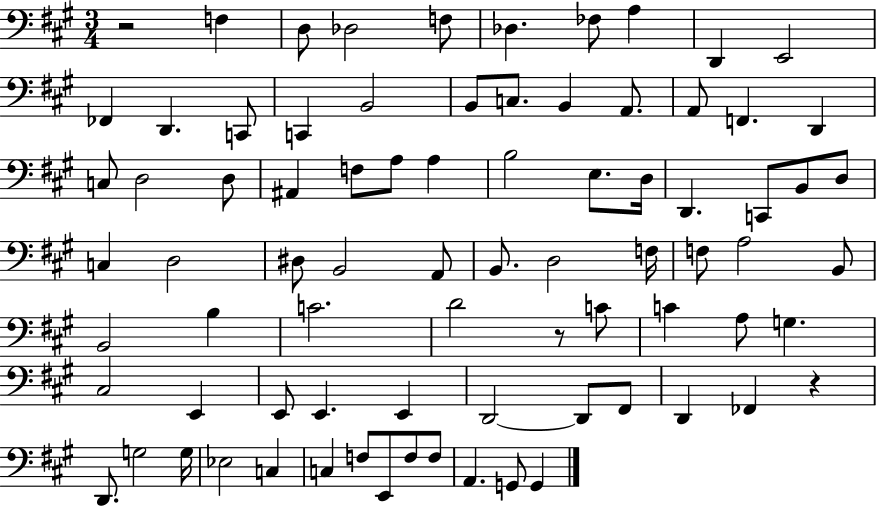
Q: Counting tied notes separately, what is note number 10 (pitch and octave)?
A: Fb2